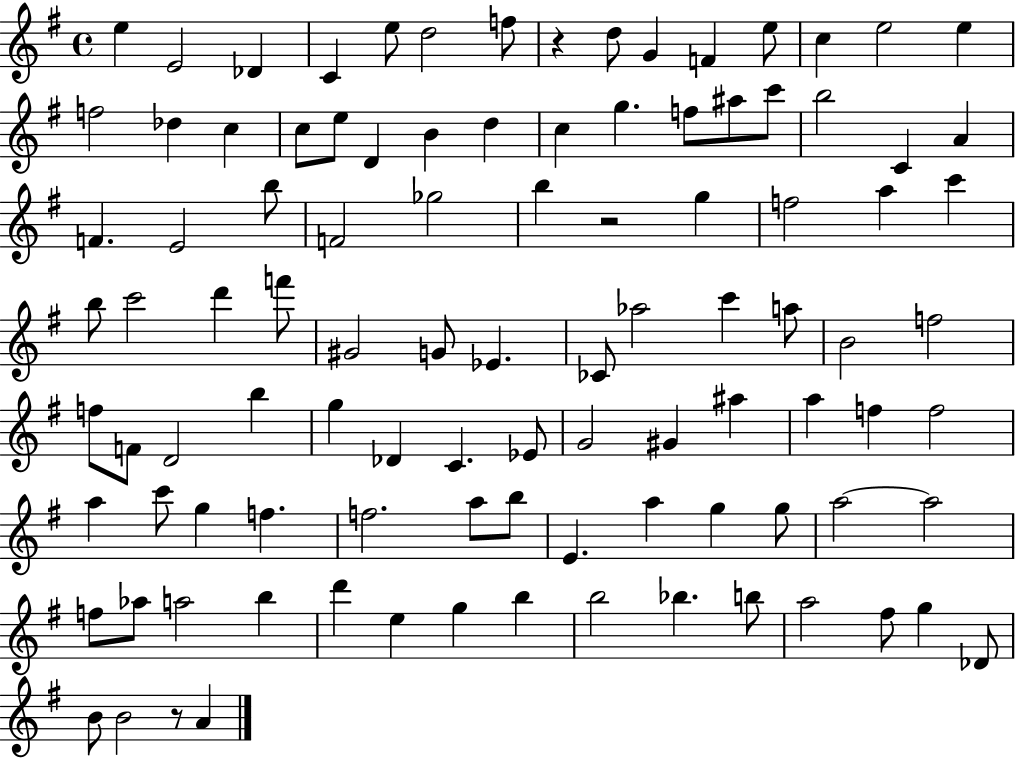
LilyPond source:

{
  \clef treble
  \time 4/4
  \defaultTimeSignature
  \key g \major
  e''4 e'2 des'4 | c'4 e''8 d''2 f''8 | r4 d''8 g'4 f'4 e''8 | c''4 e''2 e''4 | \break f''2 des''4 c''4 | c''8 e''8 d'4 b'4 d''4 | c''4 g''4. f''8 ais''8 c'''8 | b''2 c'4 a'4 | \break f'4. e'2 b''8 | f'2 ges''2 | b''4 r2 g''4 | f''2 a''4 c'''4 | \break b''8 c'''2 d'''4 f'''8 | gis'2 g'8 ees'4. | ces'8 aes''2 c'''4 a''8 | b'2 f''2 | \break f''8 f'8 d'2 b''4 | g''4 des'4 c'4. ees'8 | g'2 gis'4 ais''4 | a''4 f''4 f''2 | \break a''4 c'''8 g''4 f''4. | f''2. a''8 b''8 | e'4. a''4 g''4 g''8 | a''2~ a''2 | \break f''8 aes''8 a''2 b''4 | d'''4 e''4 g''4 b''4 | b''2 bes''4. b''8 | a''2 fis''8 g''4 des'8 | \break b'8 b'2 r8 a'4 | \bar "|."
}